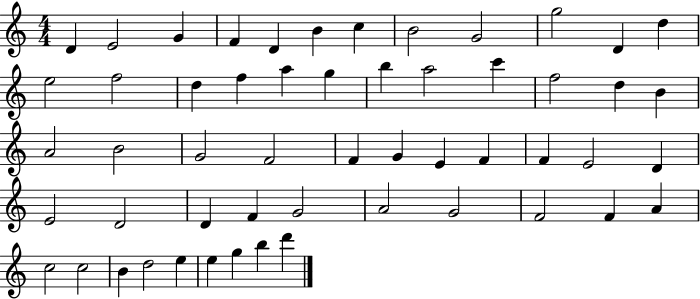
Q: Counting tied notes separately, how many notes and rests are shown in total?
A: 54